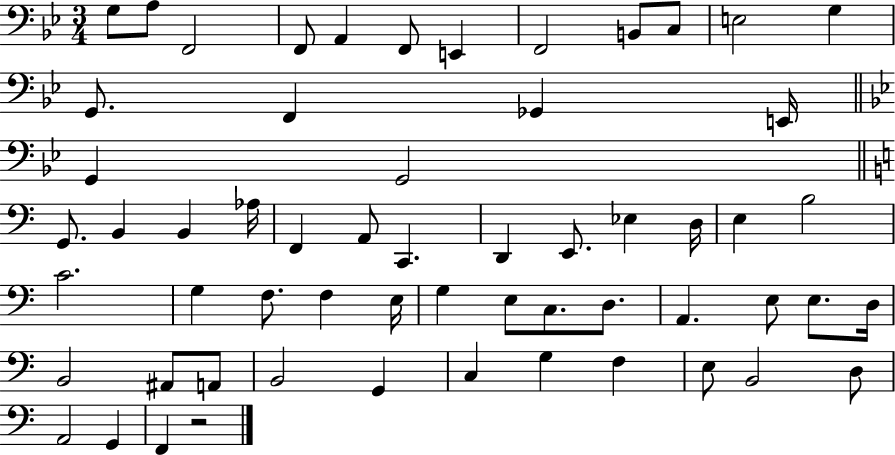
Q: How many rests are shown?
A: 1